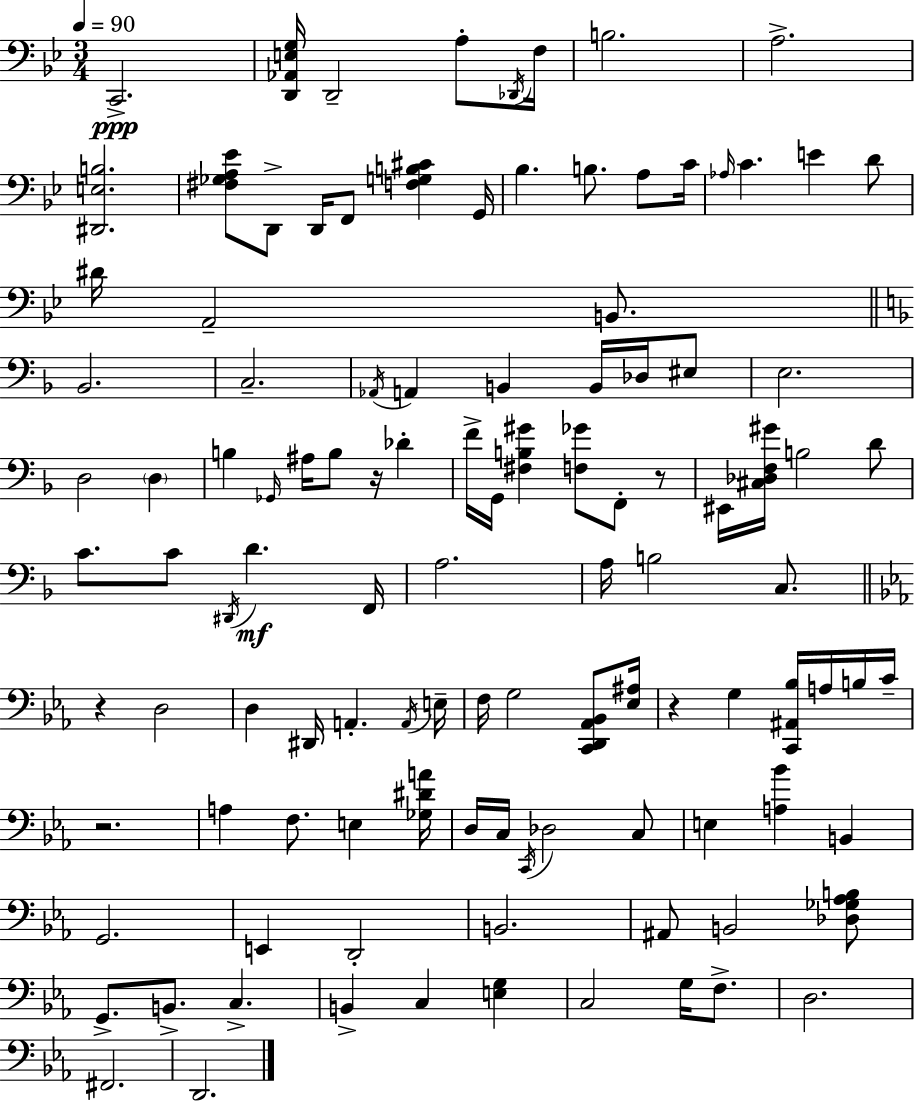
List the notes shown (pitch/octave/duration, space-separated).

C2/h. [D2,Ab2,E3,G3]/s D2/h A3/e {Db2/s} F3/s B3/h. A3/h. [D#2,E3,B3]/h. [F#3,Gb3,A3,Eb4]/e D2/e D2/s F2/e [F3,G3,B3,C#4]/q G2/s Bb3/q. B3/e. A3/e C4/s {Ab3/s} C4/q. E4/q D4/e D#4/s A2/h B2/e. Bb2/h. C3/h. {Ab2/s} A2/q B2/q B2/s Db3/s E#3/e E3/h. D3/h D3/q B3/q {Gb2/s} A#3/s B3/e R/s Db4/q F4/s G2/s [F#3,B3,G#4]/q [F3,Gb4]/e F2/e R/e E#2/s [C#3,Db3,F3,G#4]/s B3/h D4/e C4/e. C4/e {D#2/s} D4/q. F2/s A3/h. A3/s B3/h C3/e. R/q D3/h D3/q D#2/s A2/q. {A2/s} E3/s F3/s G3/h [C2,D2,Ab2,Bb2]/e [Eb3,A#3]/s R/q G3/q [C2,A#2,Bb3]/s A3/s B3/s C4/s R/h. A3/q F3/e. E3/q [Gb3,D#4,A4]/s D3/s C3/s {C2/s} Db3/h C3/e E3/q [A3,Bb4]/q B2/q G2/h. E2/q D2/h B2/h. A#2/e B2/h [Db3,Gb3,Ab3,B3]/e G2/e. B2/e. C3/q. B2/q C3/q [E3,G3]/q C3/h G3/s F3/e. D3/h. F#2/h. D2/h.